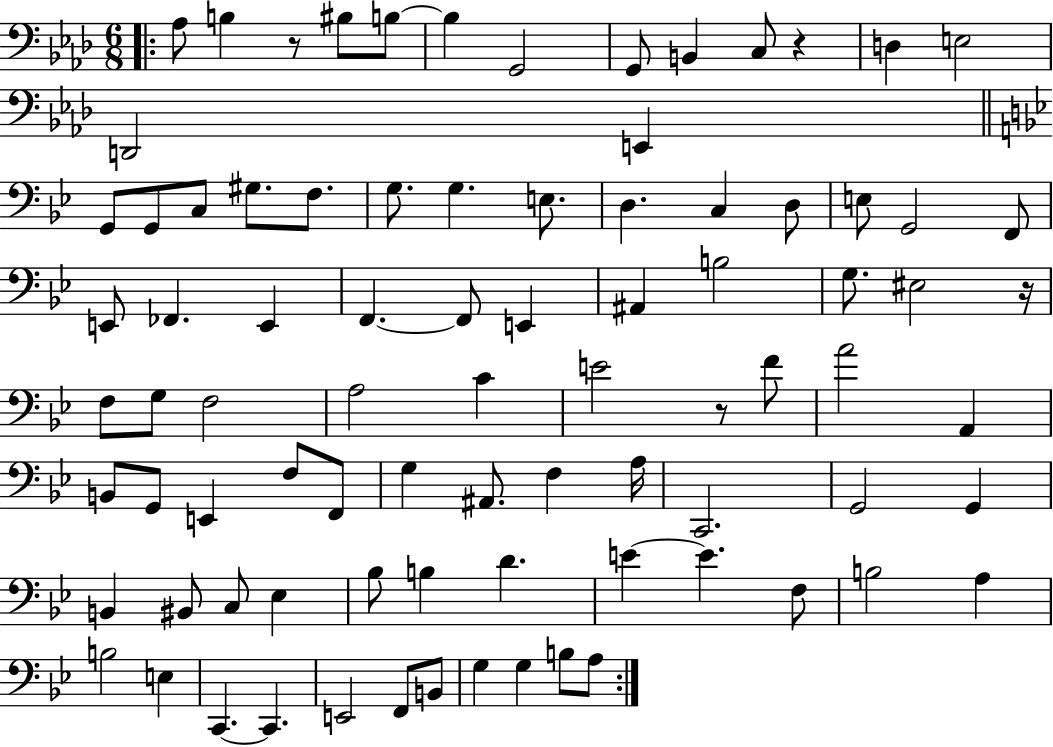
{
  \clef bass
  \numericTimeSignature
  \time 6/8
  \key aes \major
  \repeat volta 2 { \bar ".|:" aes8 b4 r8 bis8 b8~ | b4 g,2 | g,8 b,4 c8 r4 | d4 e2 | \break d,2 e,4 | \bar "||" \break \key g \minor g,8 g,8 c8 gis8. f8. | g8. g4. e8. | d4. c4 d8 | e8 g,2 f,8 | \break e,8 fes,4. e,4 | f,4.~ f,8 e,4 | ais,4 b2 | g8. eis2 r16 | \break f8 g8 f2 | a2 c'4 | e'2 r8 f'8 | a'2 a,4 | \break b,8 g,8 e,4 f8 f,8 | g4 ais,8. f4 a16 | c,2. | g,2 g,4 | \break b,4 bis,8 c8 ees4 | bes8 b4 d'4. | e'4~ e'4. f8 | b2 a4 | \break b2 e4 | c,4.~ c,4. | e,2 f,8 b,8 | g4 g4 b8 a8 | \break }
}